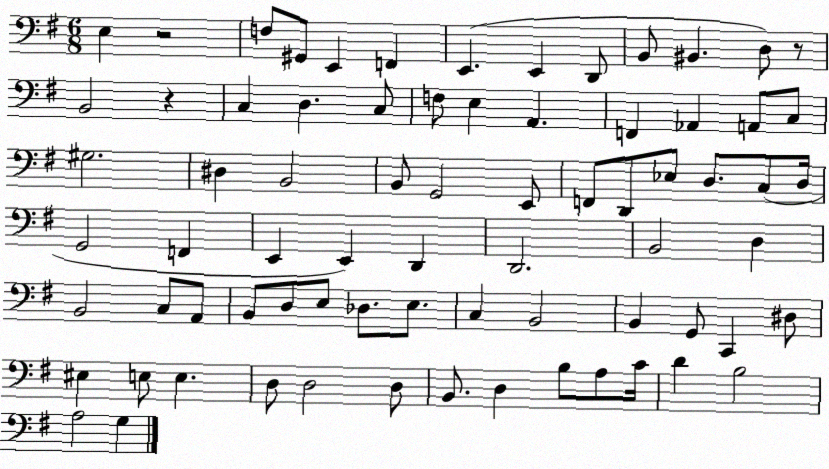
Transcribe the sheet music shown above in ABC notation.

X:1
T:
M:6/8
L:1/8
K:G clef=bass
E,2 z4 | =F, ^G,, E,,2 =F,,2 | (E,,3 E,,2 D,, | B,, ^B,,3 D,) z |
B,,4 z2 | C,2 D,3 C, | =F, E,2 A,,3 | =F,,2 _A,,2 =A,, C, |
^G,6 | ^D,2 B,,4 | B,, G,,4 E,, | =F,, D,, _E, D,3/2 (C, D,/2 |
G,,4 =F,,2 | E,,2 E,,2) D,,2 | D,,6 | B,,4 D,2 |
B,,4 C, A,, | B,, D, E, _D,3/2 E,3/2 | C,2 B,,4 | B,,2 G,, C,,2 ^D, |
^E,2 =E, =E,3 | D, D,4 D, | B,,3/2 D,2 B, A, C/2 | D2 B,4 |
A,4 G,2 |]